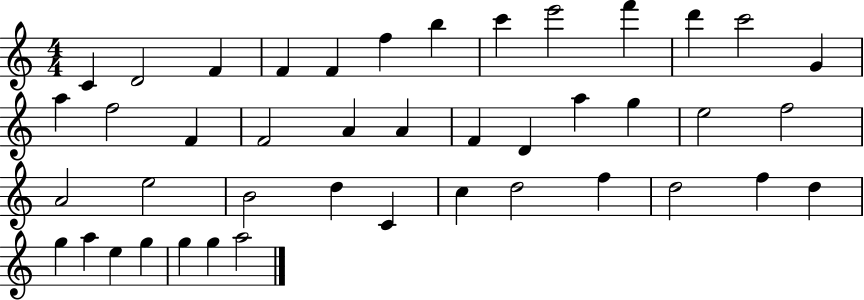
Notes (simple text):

C4/q D4/h F4/q F4/q F4/q F5/q B5/q C6/q E6/h F6/q D6/q C6/h G4/q A5/q F5/h F4/q F4/h A4/q A4/q F4/q D4/q A5/q G5/q E5/h F5/h A4/h E5/h B4/h D5/q C4/q C5/q D5/h F5/q D5/h F5/q D5/q G5/q A5/q E5/q G5/q G5/q G5/q A5/h